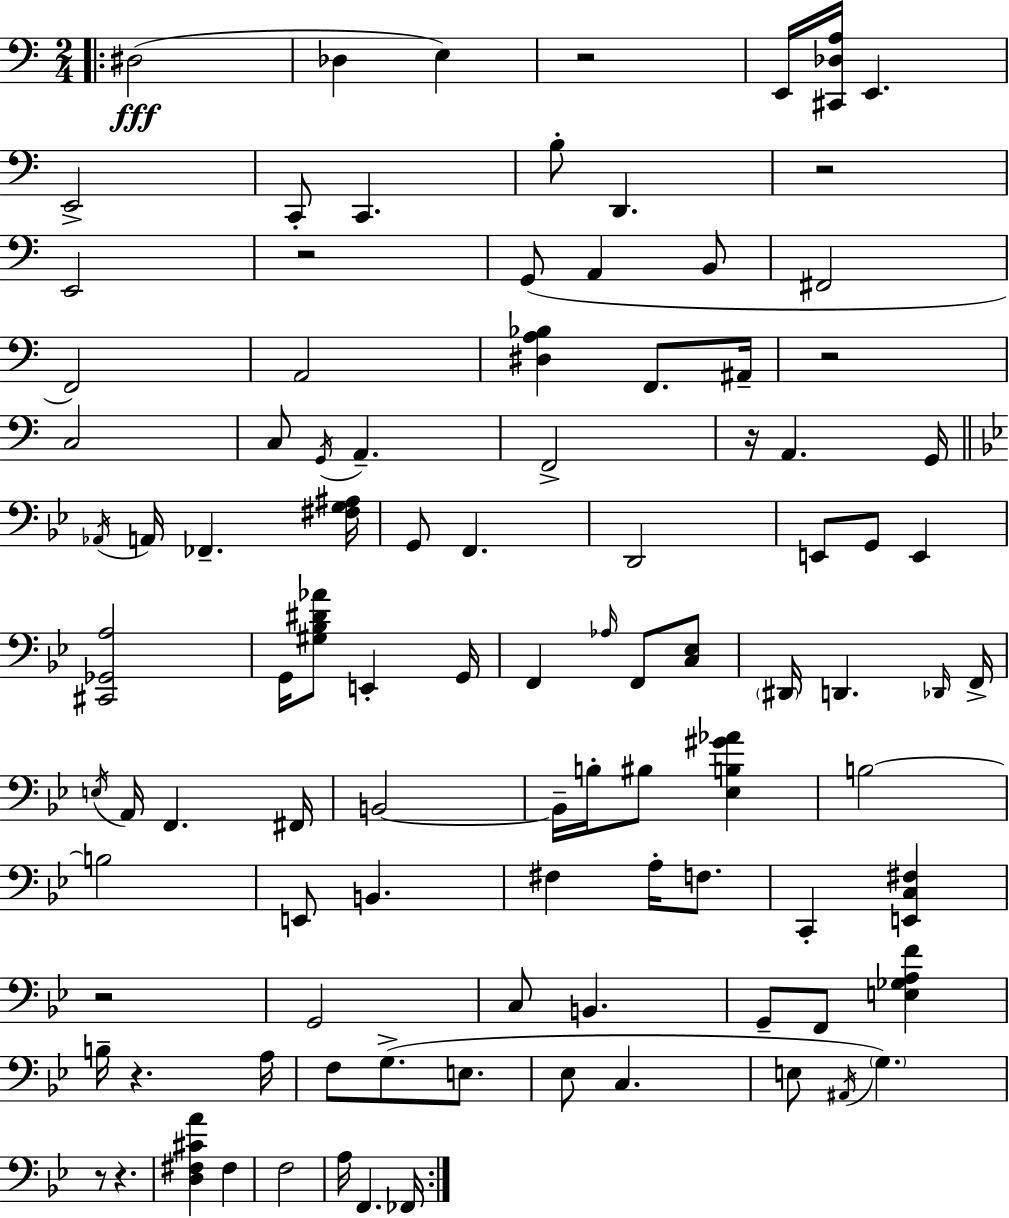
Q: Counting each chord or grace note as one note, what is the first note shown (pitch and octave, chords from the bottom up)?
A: D#3